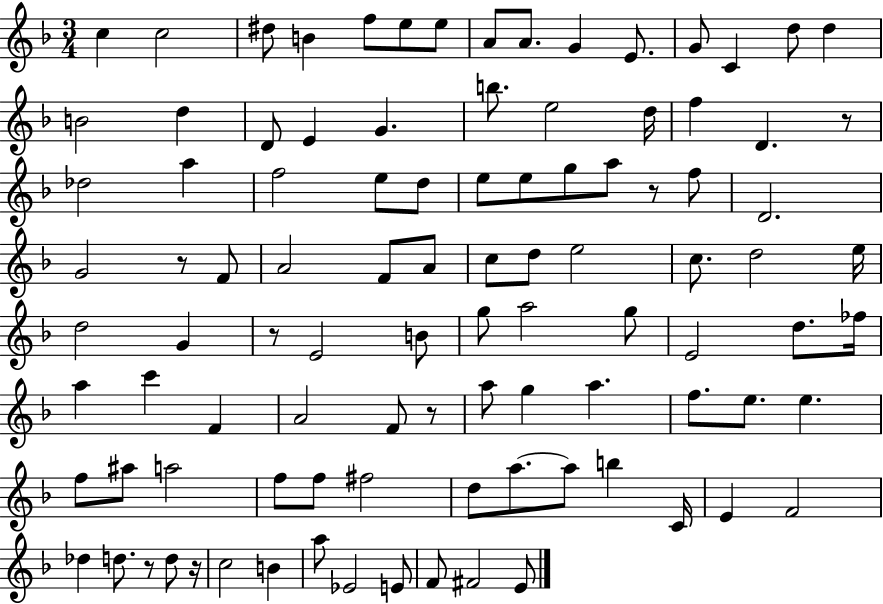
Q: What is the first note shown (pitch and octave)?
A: C5